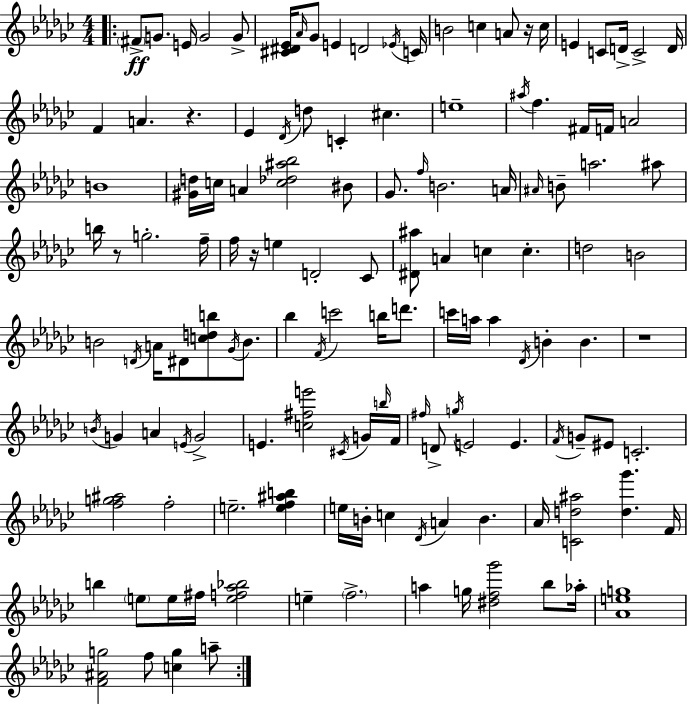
F#4/e G4/e. E4/s G4/h G4/e [C#4,D#4,Eb4]/s {Ab4/s} Gb4/e E4/q D4/h {Eb4/s} C4/s B4/h C5/q A4/e R/s C5/s E4/q C4/e D4/s C4/h D4/s F4/q A4/q. R/q. Eb4/q {Db4/s} D5/e C4/q C#5/q. E5/w {A#5/s} F5/q. F#4/s F4/s A4/h B4/w [G#4,D5]/s C5/s A4/q [C5,Db5,A#5,Bb5]/h B#4/e Gb4/e. {F5/s} B4/h. A4/s {A#4/s} B4/e A5/h. A#5/e B5/s R/e G5/h. F5/s F5/s R/s E5/q D4/h Cb4/e [D#4,A#5]/e A4/q C5/q C5/q. D5/h B4/h B4/h {D4/s} A4/s D#4/e [C5,D5,B5]/e {Gb4/s} B4/e. Bb5/q {F4/s} C6/h B5/s D6/e. C6/s A5/s A5/q {Db4/s} B4/q B4/q. R/w {B4/s} G4/q A4/q {E4/s} G4/h E4/q. [C5,F#5,E6]/h {C#4/s} G4/s {B5/s} F4/s {F#5/s} D4/e {G5/s} E4/h E4/q. {F4/s} G4/e E#4/e C4/h. [F5,G5,A#5]/h F5/h E5/h. [E5,F5,A#5,B5]/q E5/s B4/s C5/q {Db4/s} A4/q B4/q. Ab4/s [C4,D5,A#5]/h [D5,Gb6]/q. F4/s B5/q E5/e E5/s F#5/s [E5,F5,Ab5,Bb5]/h E5/q F5/h. A5/q G5/s [D#5,F5,Gb6]/h Bb5/e Ab5/s [Ab4,E5,G5]/w [F4,A#4,G5]/h F5/e [C5,G5]/q A5/e